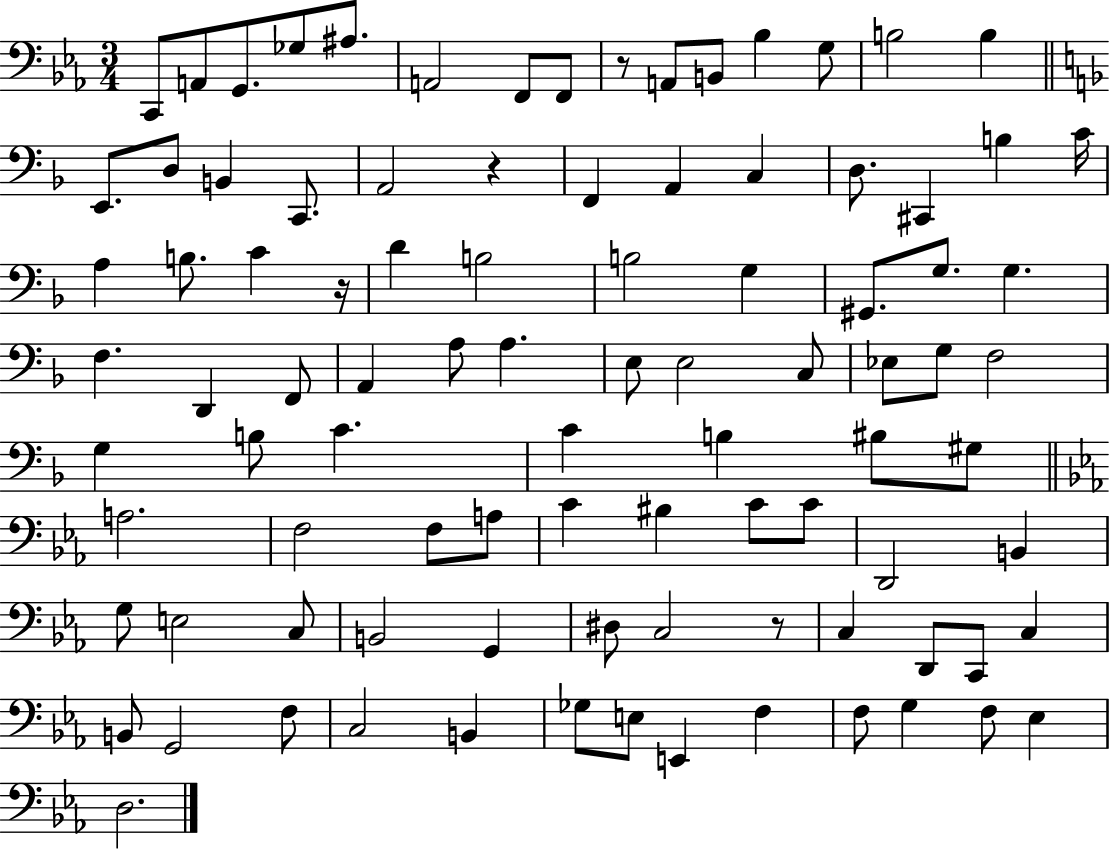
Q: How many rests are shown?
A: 4